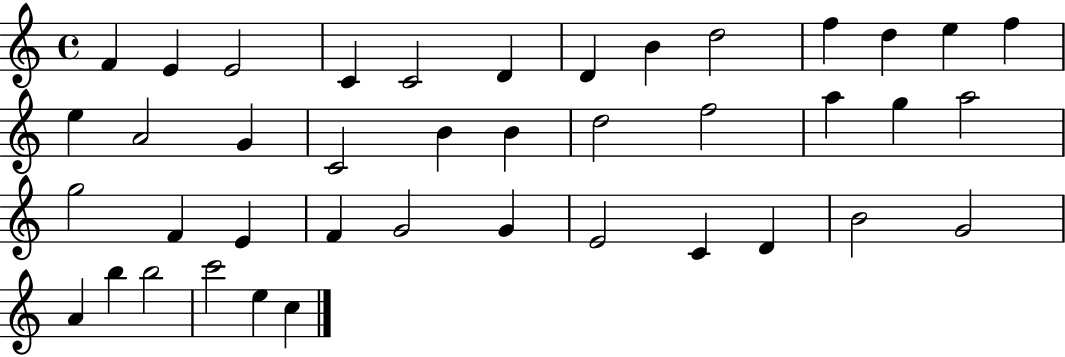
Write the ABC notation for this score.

X:1
T:
M:C
L:1/8
K:C
F2 E2 E4 | C2 C4 D2 | D2 B2 d4 | f2 d2 e2 f2 |
e2 A4 G2 | C4 B2 B2 | d4 f4 | a2 g2 a4 |
g4 F2 E2 | F2 G4 G2 | E4 C2 D2 | B4 G4 |
A2 b2 b4 | c'4 e2 c2 |]